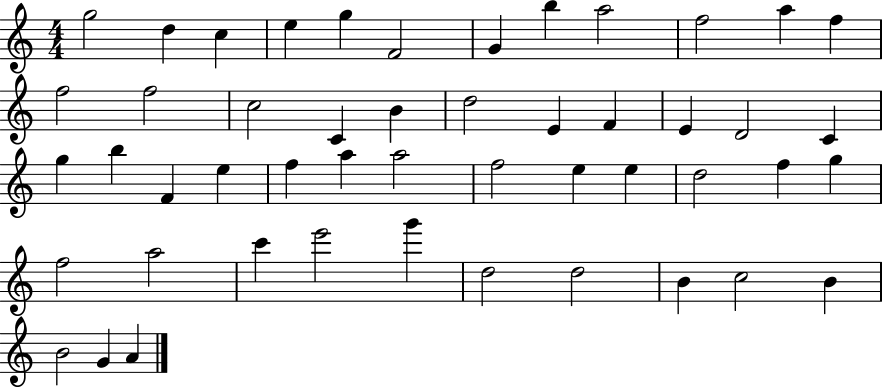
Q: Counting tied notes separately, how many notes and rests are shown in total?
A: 49